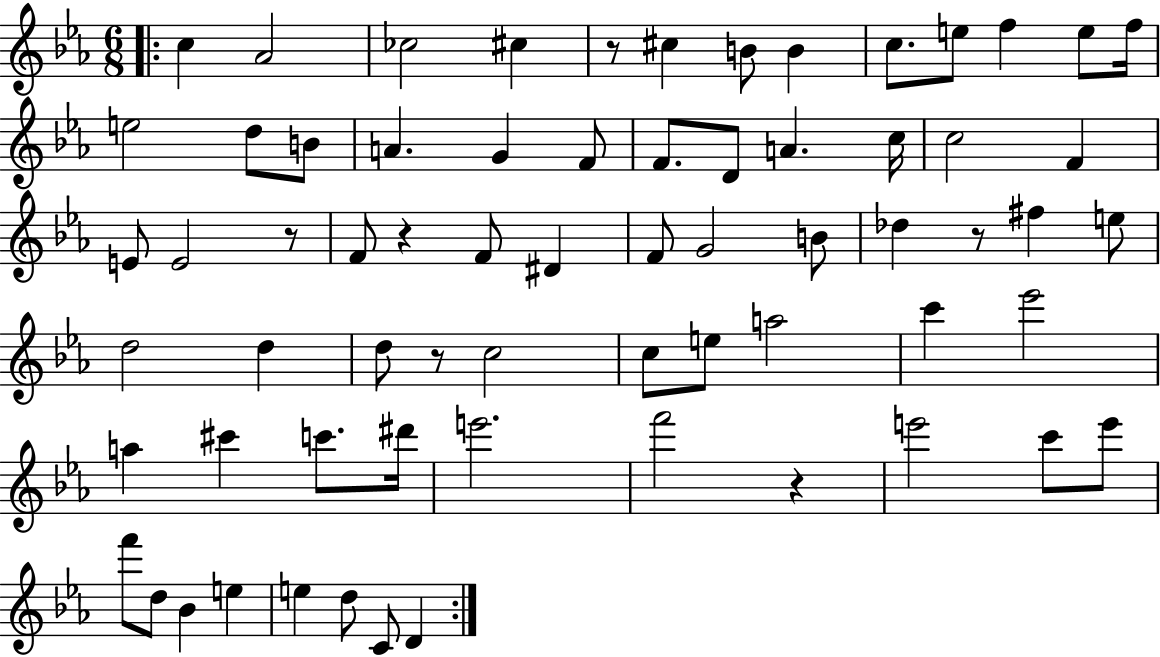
{
  \clef treble
  \numericTimeSignature
  \time 6/8
  \key ees \major
  \repeat volta 2 { \bar ".|:" c''4 aes'2 | ces''2 cis''4 | r8 cis''4 b'8 b'4 | c''8. e''8 f''4 e''8 f''16 | \break e''2 d''8 b'8 | a'4. g'4 f'8 | f'8. d'8 a'4. c''16 | c''2 f'4 | \break e'8 e'2 r8 | f'8 r4 f'8 dis'4 | f'8 g'2 b'8 | des''4 r8 fis''4 e''8 | \break d''2 d''4 | d''8 r8 c''2 | c''8 e''8 a''2 | c'''4 ees'''2 | \break a''4 cis'''4 c'''8. dis'''16 | e'''2. | f'''2 r4 | e'''2 c'''8 e'''8 | \break f'''8 d''8 bes'4 e''4 | e''4 d''8 c'8 d'4 | }
}